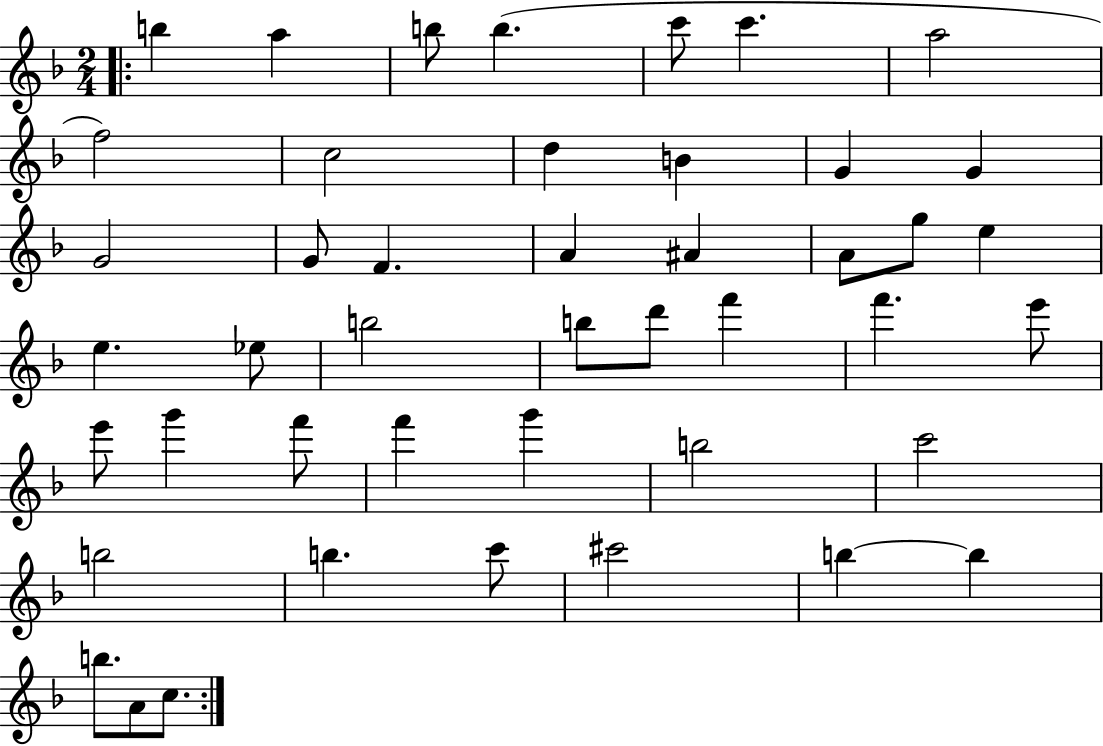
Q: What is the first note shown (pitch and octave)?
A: B5